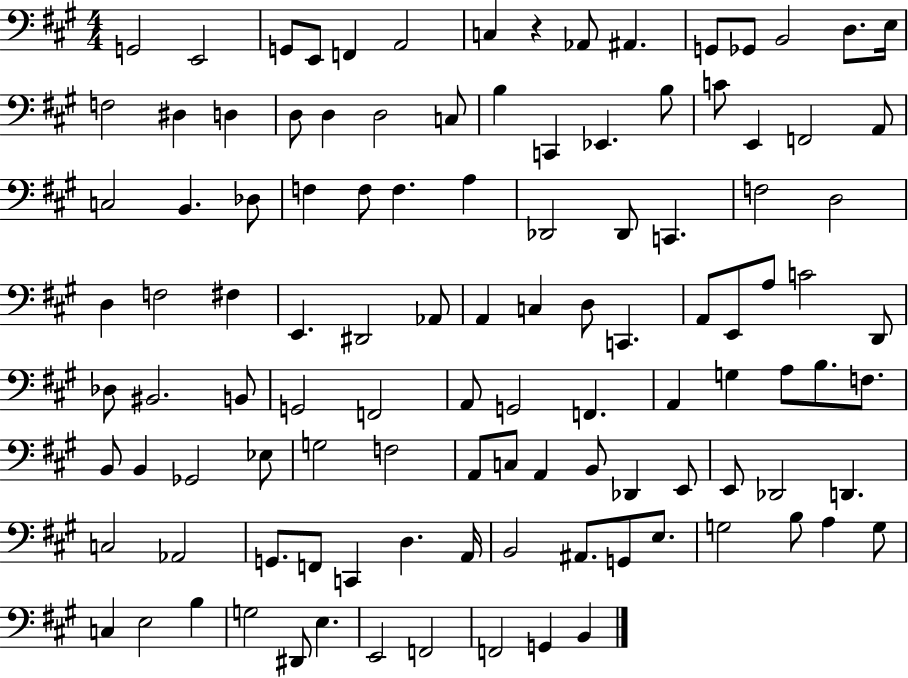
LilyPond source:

{
  \clef bass
  \numericTimeSignature
  \time 4/4
  \key a \major
  g,2 e,2 | g,8 e,8 f,4 a,2 | c4 r4 aes,8 ais,4. | g,8 ges,8 b,2 d8. e16 | \break f2 dis4 d4 | d8 d4 d2 c8 | b4 c,4 ees,4. b8 | c'8 e,4 f,2 a,8 | \break c2 b,4. des8 | f4 f8 f4. a4 | des,2 des,8 c,4. | f2 d2 | \break d4 f2 fis4 | e,4. dis,2 aes,8 | a,4 c4 d8 c,4. | a,8 e,8 a8 c'2 d,8 | \break des8 bis,2. b,8 | g,2 f,2 | a,8 g,2 f,4. | a,4 g4 a8 b8. f8. | \break b,8 b,4 ges,2 ees8 | g2 f2 | a,8 c8 a,4 b,8 des,4 e,8 | e,8 des,2 d,4. | \break c2 aes,2 | g,8. f,8 c,4 d4. a,16 | b,2 ais,8. g,8 e8. | g2 b8 a4 g8 | \break c4 e2 b4 | g2 dis,8 e4. | e,2 f,2 | f,2 g,4 b,4 | \break \bar "|."
}